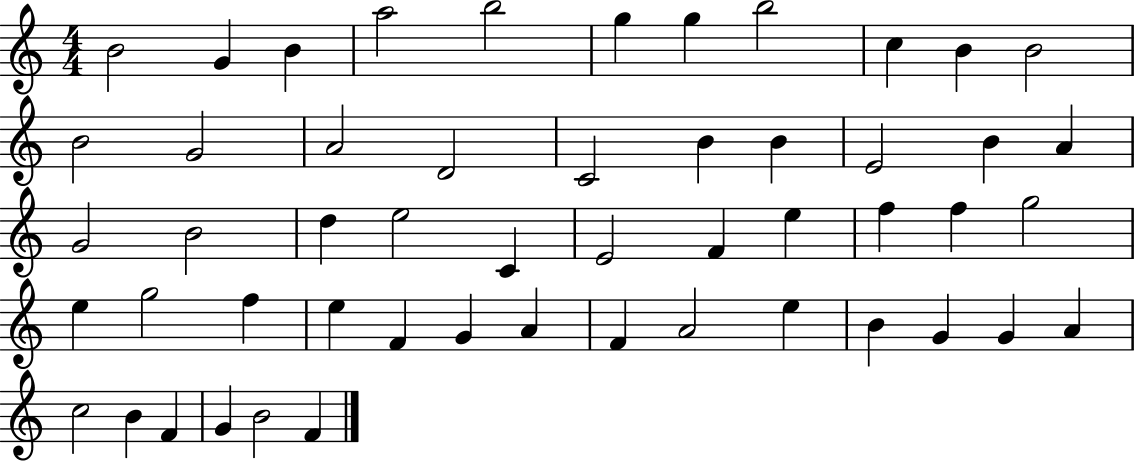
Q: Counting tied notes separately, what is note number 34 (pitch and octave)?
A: G5